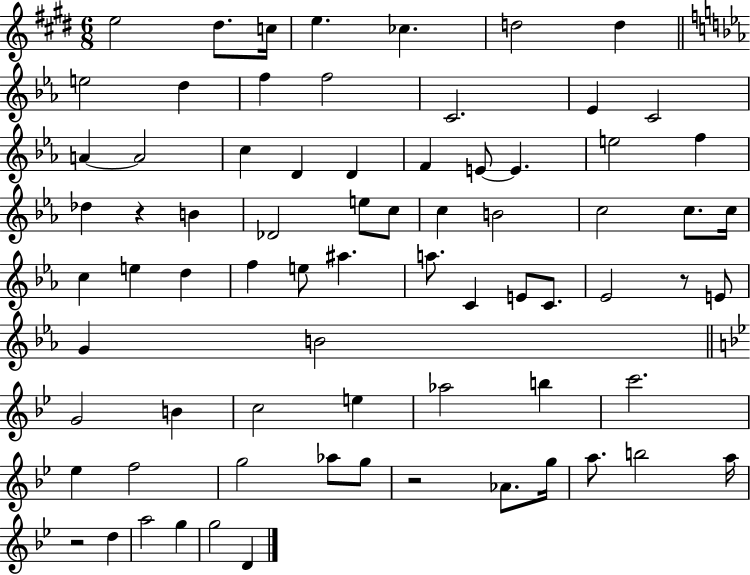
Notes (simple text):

E5/h D#5/e. C5/s E5/q. Cb5/q. D5/h D5/q E5/h D5/q F5/q F5/h C4/h. Eb4/q C4/h A4/q A4/h C5/q D4/q D4/q F4/q E4/e E4/q. E5/h F5/q Db5/q R/q B4/q Db4/h E5/e C5/e C5/q B4/h C5/h C5/e. C5/s C5/q E5/q D5/q F5/q E5/e A#5/q. A5/e. C4/q E4/e C4/e. Eb4/h R/e E4/e G4/q B4/h G4/h B4/q C5/h E5/q Ab5/h B5/q C6/h. Eb5/q F5/h G5/h Ab5/e G5/e R/h Ab4/e. G5/s A5/e. B5/h A5/s R/h D5/q A5/h G5/q G5/h D4/q